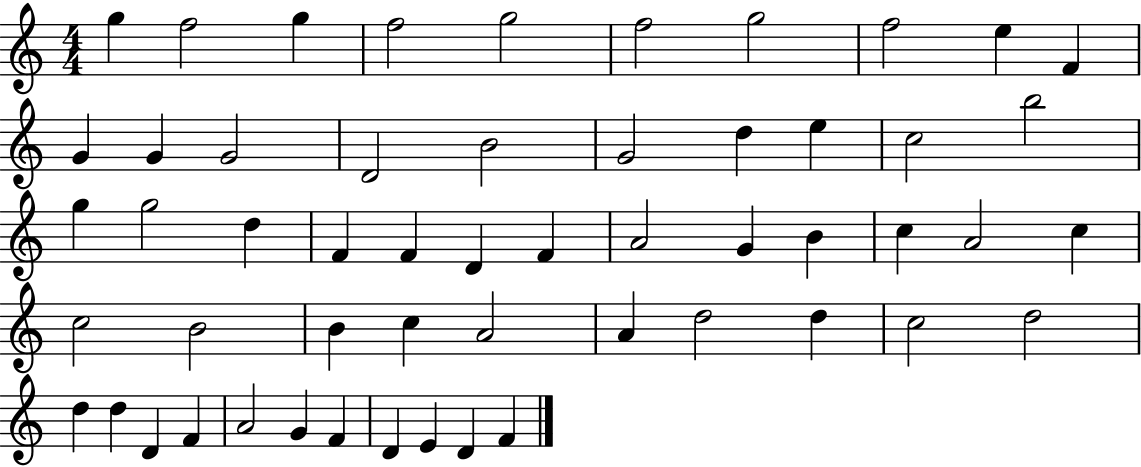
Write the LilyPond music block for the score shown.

{
  \clef treble
  \numericTimeSignature
  \time 4/4
  \key c \major
  g''4 f''2 g''4 | f''2 g''2 | f''2 g''2 | f''2 e''4 f'4 | \break g'4 g'4 g'2 | d'2 b'2 | g'2 d''4 e''4 | c''2 b''2 | \break g''4 g''2 d''4 | f'4 f'4 d'4 f'4 | a'2 g'4 b'4 | c''4 a'2 c''4 | \break c''2 b'2 | b'4 c''4 a'2 | a'4 d''2 d''4 | c''2 d''2 | \break d''4 d''4 d'4 f'4 | a'2 g'4 f'4 | d'4 e'4 d'4 f'4 | \bar "|."
}